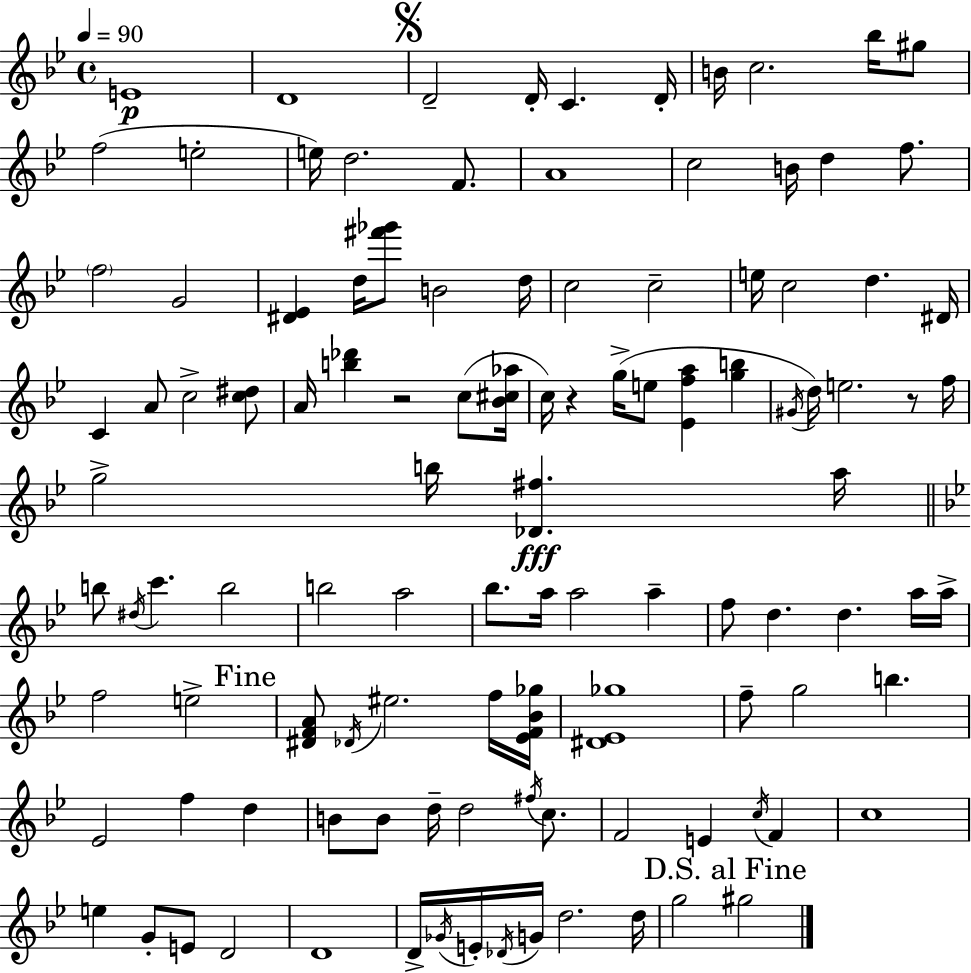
{
  \clef treble
  \time 4/4
  \defaultTimeSignature
  \key g \minor
  \tempo 4 = 90
  e'1\p | d'1 | \mark \markup { \musicglyph "scripts.segno" } d'2-- d'16-. c'4. d'16-. | b'16 c''2. bes''16 gis''8 | \break f''2( e''2-. | e''16) d''2. f'8. | a'1 | c''2 b'16 d''4 f''8. | \break \parenthesize f''2 g'2 | <dis' ees'>4 d''16 <fis''' ges'''>8 b'2 d''16 | c''2 c''2-- | e''16 c''2 d''4. dis'16 | \break c'4 a'8 c''2-> <c'' dis''>8 | a'16 <b'' des'''>4 r2 c''8( <bes' cis'' aes''>16 | c''16) r4 g''16->( e''8 <ees' f'' a''>4 <g'' b''>4 | \acciaccatura { gis'16 } d''16) e''2. r8 f''16 | \break g''2-> b''16 <des' fis''>4.\fff a''16 | \bar "||" \break \key bes \major b''8 \acciaccatura { dis''16 } c'''4. b''2 | b''2 a''2 | bes''8. a''16 a''2 a''4-- | f''8 d''4. d''4. a''16 a''16-> | \break f''2 e''2-> | \once \override Score.RehearsalMark.break-visibility = #begin-of-line-invisible \once \override Score.RehearsalMark.self-alignment-X = #RIGHT \mark "Fine" <dis' f' a'>8 \acciaccatura { des'16 } eis''2. f''16 <ees' f' bes' ges''>16 | <dis' ees' ges''>1 | f''8-- g''2 b''4. | \break ees'2 f''4 d''4 | b'8 b'8 d''16-- d''2 \acciaccatura { fis''16 } c''8. | f'2 e'4 \acciaccatura { c''16 } f'4 | c''1 | \break e''4 g'8-. e'8 d'2 | d'1 | d'16-> \acciaccatura { ges'16 } e'16-. \acciaccatura { des'16 } g'16 d''2. d''16 | g''2 gis''2 | \break \once \override Score.RehearsalMark.break-visibility = #begin-of-line-invisible \once \override Score.RehearsalMark.self-alignment-X = #RIGHT \mark "D.S. al Fine" \bar "|."
}